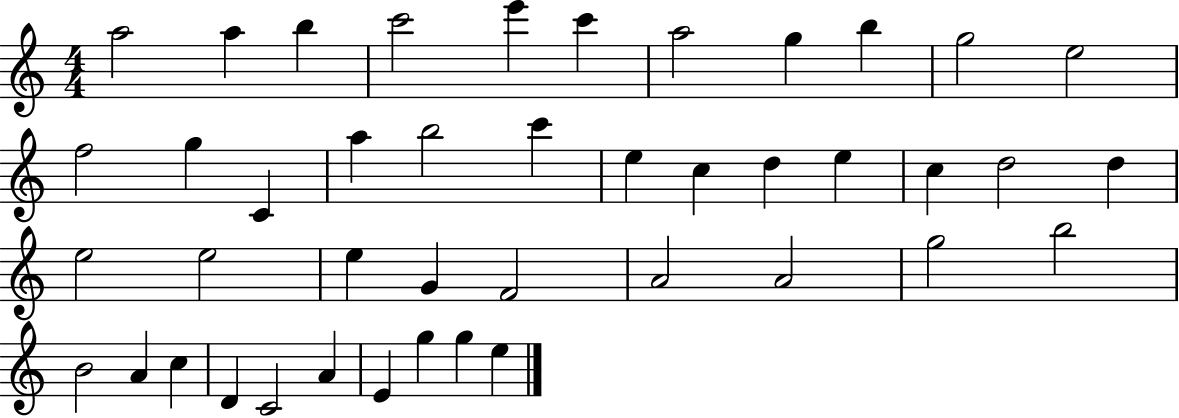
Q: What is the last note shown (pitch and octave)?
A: E5